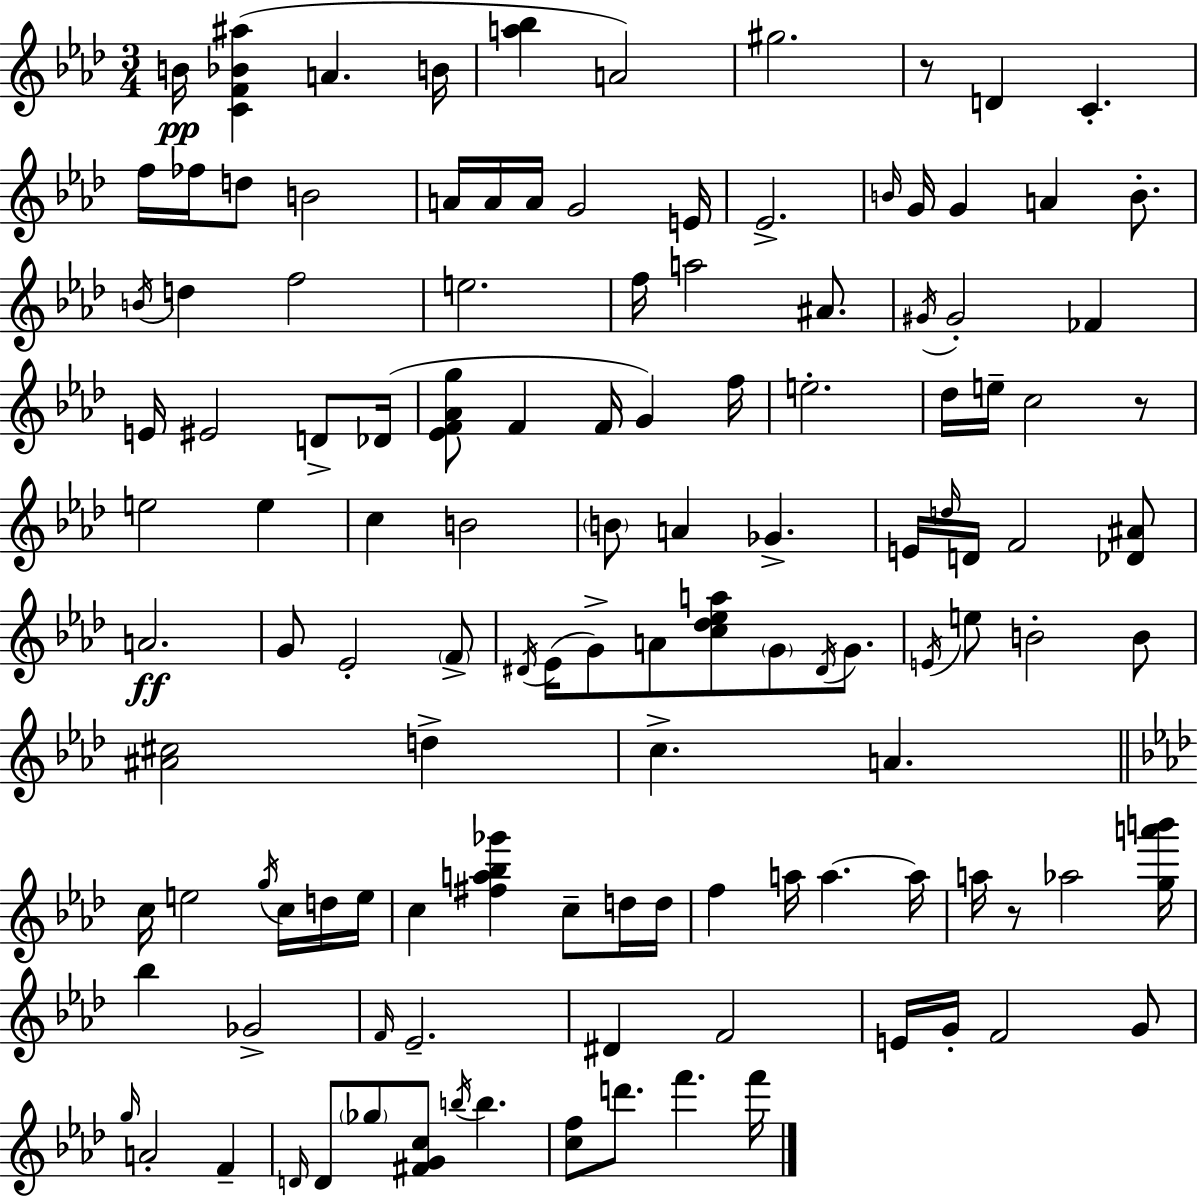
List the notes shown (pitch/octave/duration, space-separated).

B4/s [C4,F4,Bb4,A#5]/q A4/q. B4/s [A5,Bb5]/q A4/h G#5/h. R/e D4/q C4/q. F5/s Fb5/s D5/e B4/h A4/s A4/s A4/s G4/h E4/s Eb4/h. {B4/s} G4/s G4/q A4/q B4/e. {B4/s} D5/q F5/h E5/h. F5/s A5/h A#4/e. {G#4/s} G#4/h Fb4/q E4/s E#4/h D4/e Db4/s [Eb4,F4,Ab4,G5]/e F4/q F4/s G4/q F5/s E5/h. Db5/s E5/s C5/h R/e E5/h E5/q C5/q B4/h B4/e A4/q Gb4/q. E4/s {D5/s} D4/s F4/h [Db4,A#4]/e A4/h. G4/e Eb4/h F4/e {D#4/s} Eb4/s G4/e A4/e [C5,Db5,Eb5,A5]/e G4/e {D#4/s} G4/e. {E4/s} E5/e B4/h B4/e [A#4,C#5]/h D5/q C5/q. A4/q. C5/s E5/h {G5/s} C5/s D5/s E5/s C5/q [F#5,A5,Bb5,Gb6]/q C5/e D5/s D5/s F5/q A5/s A5/q. A5/s A5/s R/e Ab5/h [G5,A6,B6]/s Bb5/q Gb4/h {F4/s} Eb4/h. D#4/q F4/h E4/s G4/s F4/h G4/e {G5/s} A4/h F4/q {D4/s} D4/e Gb5/e [F#4,G4,C5]/e {B5/s} B5/q. [C5,F5]/e D6/e. F6/q. F6/s